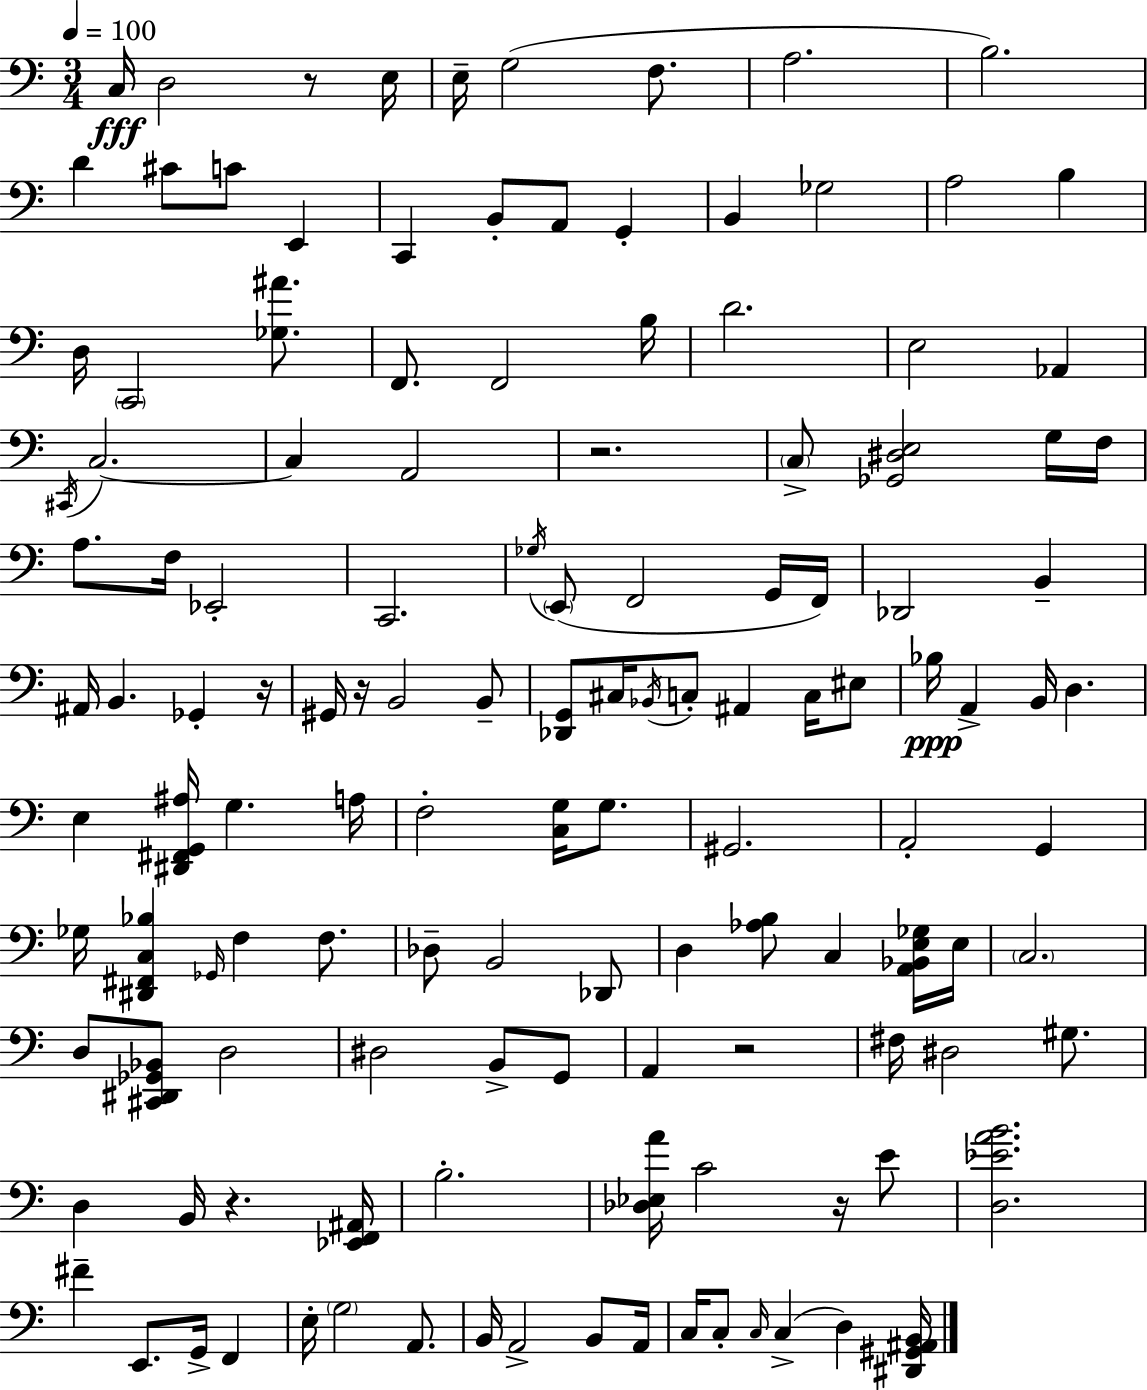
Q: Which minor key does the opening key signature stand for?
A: A minor